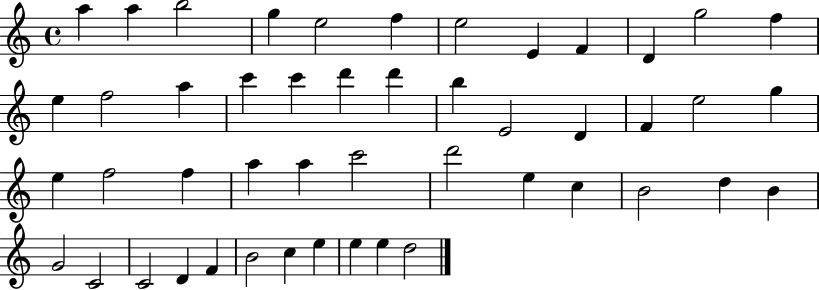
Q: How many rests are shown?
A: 0